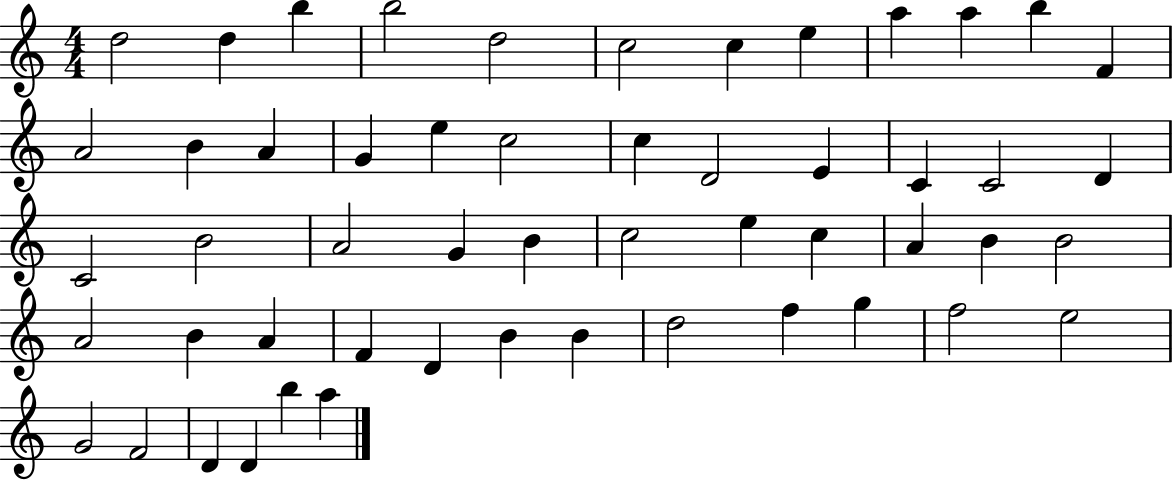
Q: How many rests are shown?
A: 0